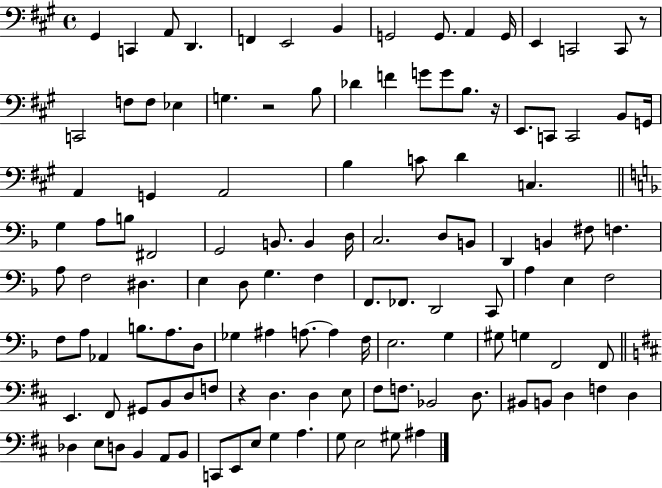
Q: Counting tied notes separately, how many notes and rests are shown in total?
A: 120